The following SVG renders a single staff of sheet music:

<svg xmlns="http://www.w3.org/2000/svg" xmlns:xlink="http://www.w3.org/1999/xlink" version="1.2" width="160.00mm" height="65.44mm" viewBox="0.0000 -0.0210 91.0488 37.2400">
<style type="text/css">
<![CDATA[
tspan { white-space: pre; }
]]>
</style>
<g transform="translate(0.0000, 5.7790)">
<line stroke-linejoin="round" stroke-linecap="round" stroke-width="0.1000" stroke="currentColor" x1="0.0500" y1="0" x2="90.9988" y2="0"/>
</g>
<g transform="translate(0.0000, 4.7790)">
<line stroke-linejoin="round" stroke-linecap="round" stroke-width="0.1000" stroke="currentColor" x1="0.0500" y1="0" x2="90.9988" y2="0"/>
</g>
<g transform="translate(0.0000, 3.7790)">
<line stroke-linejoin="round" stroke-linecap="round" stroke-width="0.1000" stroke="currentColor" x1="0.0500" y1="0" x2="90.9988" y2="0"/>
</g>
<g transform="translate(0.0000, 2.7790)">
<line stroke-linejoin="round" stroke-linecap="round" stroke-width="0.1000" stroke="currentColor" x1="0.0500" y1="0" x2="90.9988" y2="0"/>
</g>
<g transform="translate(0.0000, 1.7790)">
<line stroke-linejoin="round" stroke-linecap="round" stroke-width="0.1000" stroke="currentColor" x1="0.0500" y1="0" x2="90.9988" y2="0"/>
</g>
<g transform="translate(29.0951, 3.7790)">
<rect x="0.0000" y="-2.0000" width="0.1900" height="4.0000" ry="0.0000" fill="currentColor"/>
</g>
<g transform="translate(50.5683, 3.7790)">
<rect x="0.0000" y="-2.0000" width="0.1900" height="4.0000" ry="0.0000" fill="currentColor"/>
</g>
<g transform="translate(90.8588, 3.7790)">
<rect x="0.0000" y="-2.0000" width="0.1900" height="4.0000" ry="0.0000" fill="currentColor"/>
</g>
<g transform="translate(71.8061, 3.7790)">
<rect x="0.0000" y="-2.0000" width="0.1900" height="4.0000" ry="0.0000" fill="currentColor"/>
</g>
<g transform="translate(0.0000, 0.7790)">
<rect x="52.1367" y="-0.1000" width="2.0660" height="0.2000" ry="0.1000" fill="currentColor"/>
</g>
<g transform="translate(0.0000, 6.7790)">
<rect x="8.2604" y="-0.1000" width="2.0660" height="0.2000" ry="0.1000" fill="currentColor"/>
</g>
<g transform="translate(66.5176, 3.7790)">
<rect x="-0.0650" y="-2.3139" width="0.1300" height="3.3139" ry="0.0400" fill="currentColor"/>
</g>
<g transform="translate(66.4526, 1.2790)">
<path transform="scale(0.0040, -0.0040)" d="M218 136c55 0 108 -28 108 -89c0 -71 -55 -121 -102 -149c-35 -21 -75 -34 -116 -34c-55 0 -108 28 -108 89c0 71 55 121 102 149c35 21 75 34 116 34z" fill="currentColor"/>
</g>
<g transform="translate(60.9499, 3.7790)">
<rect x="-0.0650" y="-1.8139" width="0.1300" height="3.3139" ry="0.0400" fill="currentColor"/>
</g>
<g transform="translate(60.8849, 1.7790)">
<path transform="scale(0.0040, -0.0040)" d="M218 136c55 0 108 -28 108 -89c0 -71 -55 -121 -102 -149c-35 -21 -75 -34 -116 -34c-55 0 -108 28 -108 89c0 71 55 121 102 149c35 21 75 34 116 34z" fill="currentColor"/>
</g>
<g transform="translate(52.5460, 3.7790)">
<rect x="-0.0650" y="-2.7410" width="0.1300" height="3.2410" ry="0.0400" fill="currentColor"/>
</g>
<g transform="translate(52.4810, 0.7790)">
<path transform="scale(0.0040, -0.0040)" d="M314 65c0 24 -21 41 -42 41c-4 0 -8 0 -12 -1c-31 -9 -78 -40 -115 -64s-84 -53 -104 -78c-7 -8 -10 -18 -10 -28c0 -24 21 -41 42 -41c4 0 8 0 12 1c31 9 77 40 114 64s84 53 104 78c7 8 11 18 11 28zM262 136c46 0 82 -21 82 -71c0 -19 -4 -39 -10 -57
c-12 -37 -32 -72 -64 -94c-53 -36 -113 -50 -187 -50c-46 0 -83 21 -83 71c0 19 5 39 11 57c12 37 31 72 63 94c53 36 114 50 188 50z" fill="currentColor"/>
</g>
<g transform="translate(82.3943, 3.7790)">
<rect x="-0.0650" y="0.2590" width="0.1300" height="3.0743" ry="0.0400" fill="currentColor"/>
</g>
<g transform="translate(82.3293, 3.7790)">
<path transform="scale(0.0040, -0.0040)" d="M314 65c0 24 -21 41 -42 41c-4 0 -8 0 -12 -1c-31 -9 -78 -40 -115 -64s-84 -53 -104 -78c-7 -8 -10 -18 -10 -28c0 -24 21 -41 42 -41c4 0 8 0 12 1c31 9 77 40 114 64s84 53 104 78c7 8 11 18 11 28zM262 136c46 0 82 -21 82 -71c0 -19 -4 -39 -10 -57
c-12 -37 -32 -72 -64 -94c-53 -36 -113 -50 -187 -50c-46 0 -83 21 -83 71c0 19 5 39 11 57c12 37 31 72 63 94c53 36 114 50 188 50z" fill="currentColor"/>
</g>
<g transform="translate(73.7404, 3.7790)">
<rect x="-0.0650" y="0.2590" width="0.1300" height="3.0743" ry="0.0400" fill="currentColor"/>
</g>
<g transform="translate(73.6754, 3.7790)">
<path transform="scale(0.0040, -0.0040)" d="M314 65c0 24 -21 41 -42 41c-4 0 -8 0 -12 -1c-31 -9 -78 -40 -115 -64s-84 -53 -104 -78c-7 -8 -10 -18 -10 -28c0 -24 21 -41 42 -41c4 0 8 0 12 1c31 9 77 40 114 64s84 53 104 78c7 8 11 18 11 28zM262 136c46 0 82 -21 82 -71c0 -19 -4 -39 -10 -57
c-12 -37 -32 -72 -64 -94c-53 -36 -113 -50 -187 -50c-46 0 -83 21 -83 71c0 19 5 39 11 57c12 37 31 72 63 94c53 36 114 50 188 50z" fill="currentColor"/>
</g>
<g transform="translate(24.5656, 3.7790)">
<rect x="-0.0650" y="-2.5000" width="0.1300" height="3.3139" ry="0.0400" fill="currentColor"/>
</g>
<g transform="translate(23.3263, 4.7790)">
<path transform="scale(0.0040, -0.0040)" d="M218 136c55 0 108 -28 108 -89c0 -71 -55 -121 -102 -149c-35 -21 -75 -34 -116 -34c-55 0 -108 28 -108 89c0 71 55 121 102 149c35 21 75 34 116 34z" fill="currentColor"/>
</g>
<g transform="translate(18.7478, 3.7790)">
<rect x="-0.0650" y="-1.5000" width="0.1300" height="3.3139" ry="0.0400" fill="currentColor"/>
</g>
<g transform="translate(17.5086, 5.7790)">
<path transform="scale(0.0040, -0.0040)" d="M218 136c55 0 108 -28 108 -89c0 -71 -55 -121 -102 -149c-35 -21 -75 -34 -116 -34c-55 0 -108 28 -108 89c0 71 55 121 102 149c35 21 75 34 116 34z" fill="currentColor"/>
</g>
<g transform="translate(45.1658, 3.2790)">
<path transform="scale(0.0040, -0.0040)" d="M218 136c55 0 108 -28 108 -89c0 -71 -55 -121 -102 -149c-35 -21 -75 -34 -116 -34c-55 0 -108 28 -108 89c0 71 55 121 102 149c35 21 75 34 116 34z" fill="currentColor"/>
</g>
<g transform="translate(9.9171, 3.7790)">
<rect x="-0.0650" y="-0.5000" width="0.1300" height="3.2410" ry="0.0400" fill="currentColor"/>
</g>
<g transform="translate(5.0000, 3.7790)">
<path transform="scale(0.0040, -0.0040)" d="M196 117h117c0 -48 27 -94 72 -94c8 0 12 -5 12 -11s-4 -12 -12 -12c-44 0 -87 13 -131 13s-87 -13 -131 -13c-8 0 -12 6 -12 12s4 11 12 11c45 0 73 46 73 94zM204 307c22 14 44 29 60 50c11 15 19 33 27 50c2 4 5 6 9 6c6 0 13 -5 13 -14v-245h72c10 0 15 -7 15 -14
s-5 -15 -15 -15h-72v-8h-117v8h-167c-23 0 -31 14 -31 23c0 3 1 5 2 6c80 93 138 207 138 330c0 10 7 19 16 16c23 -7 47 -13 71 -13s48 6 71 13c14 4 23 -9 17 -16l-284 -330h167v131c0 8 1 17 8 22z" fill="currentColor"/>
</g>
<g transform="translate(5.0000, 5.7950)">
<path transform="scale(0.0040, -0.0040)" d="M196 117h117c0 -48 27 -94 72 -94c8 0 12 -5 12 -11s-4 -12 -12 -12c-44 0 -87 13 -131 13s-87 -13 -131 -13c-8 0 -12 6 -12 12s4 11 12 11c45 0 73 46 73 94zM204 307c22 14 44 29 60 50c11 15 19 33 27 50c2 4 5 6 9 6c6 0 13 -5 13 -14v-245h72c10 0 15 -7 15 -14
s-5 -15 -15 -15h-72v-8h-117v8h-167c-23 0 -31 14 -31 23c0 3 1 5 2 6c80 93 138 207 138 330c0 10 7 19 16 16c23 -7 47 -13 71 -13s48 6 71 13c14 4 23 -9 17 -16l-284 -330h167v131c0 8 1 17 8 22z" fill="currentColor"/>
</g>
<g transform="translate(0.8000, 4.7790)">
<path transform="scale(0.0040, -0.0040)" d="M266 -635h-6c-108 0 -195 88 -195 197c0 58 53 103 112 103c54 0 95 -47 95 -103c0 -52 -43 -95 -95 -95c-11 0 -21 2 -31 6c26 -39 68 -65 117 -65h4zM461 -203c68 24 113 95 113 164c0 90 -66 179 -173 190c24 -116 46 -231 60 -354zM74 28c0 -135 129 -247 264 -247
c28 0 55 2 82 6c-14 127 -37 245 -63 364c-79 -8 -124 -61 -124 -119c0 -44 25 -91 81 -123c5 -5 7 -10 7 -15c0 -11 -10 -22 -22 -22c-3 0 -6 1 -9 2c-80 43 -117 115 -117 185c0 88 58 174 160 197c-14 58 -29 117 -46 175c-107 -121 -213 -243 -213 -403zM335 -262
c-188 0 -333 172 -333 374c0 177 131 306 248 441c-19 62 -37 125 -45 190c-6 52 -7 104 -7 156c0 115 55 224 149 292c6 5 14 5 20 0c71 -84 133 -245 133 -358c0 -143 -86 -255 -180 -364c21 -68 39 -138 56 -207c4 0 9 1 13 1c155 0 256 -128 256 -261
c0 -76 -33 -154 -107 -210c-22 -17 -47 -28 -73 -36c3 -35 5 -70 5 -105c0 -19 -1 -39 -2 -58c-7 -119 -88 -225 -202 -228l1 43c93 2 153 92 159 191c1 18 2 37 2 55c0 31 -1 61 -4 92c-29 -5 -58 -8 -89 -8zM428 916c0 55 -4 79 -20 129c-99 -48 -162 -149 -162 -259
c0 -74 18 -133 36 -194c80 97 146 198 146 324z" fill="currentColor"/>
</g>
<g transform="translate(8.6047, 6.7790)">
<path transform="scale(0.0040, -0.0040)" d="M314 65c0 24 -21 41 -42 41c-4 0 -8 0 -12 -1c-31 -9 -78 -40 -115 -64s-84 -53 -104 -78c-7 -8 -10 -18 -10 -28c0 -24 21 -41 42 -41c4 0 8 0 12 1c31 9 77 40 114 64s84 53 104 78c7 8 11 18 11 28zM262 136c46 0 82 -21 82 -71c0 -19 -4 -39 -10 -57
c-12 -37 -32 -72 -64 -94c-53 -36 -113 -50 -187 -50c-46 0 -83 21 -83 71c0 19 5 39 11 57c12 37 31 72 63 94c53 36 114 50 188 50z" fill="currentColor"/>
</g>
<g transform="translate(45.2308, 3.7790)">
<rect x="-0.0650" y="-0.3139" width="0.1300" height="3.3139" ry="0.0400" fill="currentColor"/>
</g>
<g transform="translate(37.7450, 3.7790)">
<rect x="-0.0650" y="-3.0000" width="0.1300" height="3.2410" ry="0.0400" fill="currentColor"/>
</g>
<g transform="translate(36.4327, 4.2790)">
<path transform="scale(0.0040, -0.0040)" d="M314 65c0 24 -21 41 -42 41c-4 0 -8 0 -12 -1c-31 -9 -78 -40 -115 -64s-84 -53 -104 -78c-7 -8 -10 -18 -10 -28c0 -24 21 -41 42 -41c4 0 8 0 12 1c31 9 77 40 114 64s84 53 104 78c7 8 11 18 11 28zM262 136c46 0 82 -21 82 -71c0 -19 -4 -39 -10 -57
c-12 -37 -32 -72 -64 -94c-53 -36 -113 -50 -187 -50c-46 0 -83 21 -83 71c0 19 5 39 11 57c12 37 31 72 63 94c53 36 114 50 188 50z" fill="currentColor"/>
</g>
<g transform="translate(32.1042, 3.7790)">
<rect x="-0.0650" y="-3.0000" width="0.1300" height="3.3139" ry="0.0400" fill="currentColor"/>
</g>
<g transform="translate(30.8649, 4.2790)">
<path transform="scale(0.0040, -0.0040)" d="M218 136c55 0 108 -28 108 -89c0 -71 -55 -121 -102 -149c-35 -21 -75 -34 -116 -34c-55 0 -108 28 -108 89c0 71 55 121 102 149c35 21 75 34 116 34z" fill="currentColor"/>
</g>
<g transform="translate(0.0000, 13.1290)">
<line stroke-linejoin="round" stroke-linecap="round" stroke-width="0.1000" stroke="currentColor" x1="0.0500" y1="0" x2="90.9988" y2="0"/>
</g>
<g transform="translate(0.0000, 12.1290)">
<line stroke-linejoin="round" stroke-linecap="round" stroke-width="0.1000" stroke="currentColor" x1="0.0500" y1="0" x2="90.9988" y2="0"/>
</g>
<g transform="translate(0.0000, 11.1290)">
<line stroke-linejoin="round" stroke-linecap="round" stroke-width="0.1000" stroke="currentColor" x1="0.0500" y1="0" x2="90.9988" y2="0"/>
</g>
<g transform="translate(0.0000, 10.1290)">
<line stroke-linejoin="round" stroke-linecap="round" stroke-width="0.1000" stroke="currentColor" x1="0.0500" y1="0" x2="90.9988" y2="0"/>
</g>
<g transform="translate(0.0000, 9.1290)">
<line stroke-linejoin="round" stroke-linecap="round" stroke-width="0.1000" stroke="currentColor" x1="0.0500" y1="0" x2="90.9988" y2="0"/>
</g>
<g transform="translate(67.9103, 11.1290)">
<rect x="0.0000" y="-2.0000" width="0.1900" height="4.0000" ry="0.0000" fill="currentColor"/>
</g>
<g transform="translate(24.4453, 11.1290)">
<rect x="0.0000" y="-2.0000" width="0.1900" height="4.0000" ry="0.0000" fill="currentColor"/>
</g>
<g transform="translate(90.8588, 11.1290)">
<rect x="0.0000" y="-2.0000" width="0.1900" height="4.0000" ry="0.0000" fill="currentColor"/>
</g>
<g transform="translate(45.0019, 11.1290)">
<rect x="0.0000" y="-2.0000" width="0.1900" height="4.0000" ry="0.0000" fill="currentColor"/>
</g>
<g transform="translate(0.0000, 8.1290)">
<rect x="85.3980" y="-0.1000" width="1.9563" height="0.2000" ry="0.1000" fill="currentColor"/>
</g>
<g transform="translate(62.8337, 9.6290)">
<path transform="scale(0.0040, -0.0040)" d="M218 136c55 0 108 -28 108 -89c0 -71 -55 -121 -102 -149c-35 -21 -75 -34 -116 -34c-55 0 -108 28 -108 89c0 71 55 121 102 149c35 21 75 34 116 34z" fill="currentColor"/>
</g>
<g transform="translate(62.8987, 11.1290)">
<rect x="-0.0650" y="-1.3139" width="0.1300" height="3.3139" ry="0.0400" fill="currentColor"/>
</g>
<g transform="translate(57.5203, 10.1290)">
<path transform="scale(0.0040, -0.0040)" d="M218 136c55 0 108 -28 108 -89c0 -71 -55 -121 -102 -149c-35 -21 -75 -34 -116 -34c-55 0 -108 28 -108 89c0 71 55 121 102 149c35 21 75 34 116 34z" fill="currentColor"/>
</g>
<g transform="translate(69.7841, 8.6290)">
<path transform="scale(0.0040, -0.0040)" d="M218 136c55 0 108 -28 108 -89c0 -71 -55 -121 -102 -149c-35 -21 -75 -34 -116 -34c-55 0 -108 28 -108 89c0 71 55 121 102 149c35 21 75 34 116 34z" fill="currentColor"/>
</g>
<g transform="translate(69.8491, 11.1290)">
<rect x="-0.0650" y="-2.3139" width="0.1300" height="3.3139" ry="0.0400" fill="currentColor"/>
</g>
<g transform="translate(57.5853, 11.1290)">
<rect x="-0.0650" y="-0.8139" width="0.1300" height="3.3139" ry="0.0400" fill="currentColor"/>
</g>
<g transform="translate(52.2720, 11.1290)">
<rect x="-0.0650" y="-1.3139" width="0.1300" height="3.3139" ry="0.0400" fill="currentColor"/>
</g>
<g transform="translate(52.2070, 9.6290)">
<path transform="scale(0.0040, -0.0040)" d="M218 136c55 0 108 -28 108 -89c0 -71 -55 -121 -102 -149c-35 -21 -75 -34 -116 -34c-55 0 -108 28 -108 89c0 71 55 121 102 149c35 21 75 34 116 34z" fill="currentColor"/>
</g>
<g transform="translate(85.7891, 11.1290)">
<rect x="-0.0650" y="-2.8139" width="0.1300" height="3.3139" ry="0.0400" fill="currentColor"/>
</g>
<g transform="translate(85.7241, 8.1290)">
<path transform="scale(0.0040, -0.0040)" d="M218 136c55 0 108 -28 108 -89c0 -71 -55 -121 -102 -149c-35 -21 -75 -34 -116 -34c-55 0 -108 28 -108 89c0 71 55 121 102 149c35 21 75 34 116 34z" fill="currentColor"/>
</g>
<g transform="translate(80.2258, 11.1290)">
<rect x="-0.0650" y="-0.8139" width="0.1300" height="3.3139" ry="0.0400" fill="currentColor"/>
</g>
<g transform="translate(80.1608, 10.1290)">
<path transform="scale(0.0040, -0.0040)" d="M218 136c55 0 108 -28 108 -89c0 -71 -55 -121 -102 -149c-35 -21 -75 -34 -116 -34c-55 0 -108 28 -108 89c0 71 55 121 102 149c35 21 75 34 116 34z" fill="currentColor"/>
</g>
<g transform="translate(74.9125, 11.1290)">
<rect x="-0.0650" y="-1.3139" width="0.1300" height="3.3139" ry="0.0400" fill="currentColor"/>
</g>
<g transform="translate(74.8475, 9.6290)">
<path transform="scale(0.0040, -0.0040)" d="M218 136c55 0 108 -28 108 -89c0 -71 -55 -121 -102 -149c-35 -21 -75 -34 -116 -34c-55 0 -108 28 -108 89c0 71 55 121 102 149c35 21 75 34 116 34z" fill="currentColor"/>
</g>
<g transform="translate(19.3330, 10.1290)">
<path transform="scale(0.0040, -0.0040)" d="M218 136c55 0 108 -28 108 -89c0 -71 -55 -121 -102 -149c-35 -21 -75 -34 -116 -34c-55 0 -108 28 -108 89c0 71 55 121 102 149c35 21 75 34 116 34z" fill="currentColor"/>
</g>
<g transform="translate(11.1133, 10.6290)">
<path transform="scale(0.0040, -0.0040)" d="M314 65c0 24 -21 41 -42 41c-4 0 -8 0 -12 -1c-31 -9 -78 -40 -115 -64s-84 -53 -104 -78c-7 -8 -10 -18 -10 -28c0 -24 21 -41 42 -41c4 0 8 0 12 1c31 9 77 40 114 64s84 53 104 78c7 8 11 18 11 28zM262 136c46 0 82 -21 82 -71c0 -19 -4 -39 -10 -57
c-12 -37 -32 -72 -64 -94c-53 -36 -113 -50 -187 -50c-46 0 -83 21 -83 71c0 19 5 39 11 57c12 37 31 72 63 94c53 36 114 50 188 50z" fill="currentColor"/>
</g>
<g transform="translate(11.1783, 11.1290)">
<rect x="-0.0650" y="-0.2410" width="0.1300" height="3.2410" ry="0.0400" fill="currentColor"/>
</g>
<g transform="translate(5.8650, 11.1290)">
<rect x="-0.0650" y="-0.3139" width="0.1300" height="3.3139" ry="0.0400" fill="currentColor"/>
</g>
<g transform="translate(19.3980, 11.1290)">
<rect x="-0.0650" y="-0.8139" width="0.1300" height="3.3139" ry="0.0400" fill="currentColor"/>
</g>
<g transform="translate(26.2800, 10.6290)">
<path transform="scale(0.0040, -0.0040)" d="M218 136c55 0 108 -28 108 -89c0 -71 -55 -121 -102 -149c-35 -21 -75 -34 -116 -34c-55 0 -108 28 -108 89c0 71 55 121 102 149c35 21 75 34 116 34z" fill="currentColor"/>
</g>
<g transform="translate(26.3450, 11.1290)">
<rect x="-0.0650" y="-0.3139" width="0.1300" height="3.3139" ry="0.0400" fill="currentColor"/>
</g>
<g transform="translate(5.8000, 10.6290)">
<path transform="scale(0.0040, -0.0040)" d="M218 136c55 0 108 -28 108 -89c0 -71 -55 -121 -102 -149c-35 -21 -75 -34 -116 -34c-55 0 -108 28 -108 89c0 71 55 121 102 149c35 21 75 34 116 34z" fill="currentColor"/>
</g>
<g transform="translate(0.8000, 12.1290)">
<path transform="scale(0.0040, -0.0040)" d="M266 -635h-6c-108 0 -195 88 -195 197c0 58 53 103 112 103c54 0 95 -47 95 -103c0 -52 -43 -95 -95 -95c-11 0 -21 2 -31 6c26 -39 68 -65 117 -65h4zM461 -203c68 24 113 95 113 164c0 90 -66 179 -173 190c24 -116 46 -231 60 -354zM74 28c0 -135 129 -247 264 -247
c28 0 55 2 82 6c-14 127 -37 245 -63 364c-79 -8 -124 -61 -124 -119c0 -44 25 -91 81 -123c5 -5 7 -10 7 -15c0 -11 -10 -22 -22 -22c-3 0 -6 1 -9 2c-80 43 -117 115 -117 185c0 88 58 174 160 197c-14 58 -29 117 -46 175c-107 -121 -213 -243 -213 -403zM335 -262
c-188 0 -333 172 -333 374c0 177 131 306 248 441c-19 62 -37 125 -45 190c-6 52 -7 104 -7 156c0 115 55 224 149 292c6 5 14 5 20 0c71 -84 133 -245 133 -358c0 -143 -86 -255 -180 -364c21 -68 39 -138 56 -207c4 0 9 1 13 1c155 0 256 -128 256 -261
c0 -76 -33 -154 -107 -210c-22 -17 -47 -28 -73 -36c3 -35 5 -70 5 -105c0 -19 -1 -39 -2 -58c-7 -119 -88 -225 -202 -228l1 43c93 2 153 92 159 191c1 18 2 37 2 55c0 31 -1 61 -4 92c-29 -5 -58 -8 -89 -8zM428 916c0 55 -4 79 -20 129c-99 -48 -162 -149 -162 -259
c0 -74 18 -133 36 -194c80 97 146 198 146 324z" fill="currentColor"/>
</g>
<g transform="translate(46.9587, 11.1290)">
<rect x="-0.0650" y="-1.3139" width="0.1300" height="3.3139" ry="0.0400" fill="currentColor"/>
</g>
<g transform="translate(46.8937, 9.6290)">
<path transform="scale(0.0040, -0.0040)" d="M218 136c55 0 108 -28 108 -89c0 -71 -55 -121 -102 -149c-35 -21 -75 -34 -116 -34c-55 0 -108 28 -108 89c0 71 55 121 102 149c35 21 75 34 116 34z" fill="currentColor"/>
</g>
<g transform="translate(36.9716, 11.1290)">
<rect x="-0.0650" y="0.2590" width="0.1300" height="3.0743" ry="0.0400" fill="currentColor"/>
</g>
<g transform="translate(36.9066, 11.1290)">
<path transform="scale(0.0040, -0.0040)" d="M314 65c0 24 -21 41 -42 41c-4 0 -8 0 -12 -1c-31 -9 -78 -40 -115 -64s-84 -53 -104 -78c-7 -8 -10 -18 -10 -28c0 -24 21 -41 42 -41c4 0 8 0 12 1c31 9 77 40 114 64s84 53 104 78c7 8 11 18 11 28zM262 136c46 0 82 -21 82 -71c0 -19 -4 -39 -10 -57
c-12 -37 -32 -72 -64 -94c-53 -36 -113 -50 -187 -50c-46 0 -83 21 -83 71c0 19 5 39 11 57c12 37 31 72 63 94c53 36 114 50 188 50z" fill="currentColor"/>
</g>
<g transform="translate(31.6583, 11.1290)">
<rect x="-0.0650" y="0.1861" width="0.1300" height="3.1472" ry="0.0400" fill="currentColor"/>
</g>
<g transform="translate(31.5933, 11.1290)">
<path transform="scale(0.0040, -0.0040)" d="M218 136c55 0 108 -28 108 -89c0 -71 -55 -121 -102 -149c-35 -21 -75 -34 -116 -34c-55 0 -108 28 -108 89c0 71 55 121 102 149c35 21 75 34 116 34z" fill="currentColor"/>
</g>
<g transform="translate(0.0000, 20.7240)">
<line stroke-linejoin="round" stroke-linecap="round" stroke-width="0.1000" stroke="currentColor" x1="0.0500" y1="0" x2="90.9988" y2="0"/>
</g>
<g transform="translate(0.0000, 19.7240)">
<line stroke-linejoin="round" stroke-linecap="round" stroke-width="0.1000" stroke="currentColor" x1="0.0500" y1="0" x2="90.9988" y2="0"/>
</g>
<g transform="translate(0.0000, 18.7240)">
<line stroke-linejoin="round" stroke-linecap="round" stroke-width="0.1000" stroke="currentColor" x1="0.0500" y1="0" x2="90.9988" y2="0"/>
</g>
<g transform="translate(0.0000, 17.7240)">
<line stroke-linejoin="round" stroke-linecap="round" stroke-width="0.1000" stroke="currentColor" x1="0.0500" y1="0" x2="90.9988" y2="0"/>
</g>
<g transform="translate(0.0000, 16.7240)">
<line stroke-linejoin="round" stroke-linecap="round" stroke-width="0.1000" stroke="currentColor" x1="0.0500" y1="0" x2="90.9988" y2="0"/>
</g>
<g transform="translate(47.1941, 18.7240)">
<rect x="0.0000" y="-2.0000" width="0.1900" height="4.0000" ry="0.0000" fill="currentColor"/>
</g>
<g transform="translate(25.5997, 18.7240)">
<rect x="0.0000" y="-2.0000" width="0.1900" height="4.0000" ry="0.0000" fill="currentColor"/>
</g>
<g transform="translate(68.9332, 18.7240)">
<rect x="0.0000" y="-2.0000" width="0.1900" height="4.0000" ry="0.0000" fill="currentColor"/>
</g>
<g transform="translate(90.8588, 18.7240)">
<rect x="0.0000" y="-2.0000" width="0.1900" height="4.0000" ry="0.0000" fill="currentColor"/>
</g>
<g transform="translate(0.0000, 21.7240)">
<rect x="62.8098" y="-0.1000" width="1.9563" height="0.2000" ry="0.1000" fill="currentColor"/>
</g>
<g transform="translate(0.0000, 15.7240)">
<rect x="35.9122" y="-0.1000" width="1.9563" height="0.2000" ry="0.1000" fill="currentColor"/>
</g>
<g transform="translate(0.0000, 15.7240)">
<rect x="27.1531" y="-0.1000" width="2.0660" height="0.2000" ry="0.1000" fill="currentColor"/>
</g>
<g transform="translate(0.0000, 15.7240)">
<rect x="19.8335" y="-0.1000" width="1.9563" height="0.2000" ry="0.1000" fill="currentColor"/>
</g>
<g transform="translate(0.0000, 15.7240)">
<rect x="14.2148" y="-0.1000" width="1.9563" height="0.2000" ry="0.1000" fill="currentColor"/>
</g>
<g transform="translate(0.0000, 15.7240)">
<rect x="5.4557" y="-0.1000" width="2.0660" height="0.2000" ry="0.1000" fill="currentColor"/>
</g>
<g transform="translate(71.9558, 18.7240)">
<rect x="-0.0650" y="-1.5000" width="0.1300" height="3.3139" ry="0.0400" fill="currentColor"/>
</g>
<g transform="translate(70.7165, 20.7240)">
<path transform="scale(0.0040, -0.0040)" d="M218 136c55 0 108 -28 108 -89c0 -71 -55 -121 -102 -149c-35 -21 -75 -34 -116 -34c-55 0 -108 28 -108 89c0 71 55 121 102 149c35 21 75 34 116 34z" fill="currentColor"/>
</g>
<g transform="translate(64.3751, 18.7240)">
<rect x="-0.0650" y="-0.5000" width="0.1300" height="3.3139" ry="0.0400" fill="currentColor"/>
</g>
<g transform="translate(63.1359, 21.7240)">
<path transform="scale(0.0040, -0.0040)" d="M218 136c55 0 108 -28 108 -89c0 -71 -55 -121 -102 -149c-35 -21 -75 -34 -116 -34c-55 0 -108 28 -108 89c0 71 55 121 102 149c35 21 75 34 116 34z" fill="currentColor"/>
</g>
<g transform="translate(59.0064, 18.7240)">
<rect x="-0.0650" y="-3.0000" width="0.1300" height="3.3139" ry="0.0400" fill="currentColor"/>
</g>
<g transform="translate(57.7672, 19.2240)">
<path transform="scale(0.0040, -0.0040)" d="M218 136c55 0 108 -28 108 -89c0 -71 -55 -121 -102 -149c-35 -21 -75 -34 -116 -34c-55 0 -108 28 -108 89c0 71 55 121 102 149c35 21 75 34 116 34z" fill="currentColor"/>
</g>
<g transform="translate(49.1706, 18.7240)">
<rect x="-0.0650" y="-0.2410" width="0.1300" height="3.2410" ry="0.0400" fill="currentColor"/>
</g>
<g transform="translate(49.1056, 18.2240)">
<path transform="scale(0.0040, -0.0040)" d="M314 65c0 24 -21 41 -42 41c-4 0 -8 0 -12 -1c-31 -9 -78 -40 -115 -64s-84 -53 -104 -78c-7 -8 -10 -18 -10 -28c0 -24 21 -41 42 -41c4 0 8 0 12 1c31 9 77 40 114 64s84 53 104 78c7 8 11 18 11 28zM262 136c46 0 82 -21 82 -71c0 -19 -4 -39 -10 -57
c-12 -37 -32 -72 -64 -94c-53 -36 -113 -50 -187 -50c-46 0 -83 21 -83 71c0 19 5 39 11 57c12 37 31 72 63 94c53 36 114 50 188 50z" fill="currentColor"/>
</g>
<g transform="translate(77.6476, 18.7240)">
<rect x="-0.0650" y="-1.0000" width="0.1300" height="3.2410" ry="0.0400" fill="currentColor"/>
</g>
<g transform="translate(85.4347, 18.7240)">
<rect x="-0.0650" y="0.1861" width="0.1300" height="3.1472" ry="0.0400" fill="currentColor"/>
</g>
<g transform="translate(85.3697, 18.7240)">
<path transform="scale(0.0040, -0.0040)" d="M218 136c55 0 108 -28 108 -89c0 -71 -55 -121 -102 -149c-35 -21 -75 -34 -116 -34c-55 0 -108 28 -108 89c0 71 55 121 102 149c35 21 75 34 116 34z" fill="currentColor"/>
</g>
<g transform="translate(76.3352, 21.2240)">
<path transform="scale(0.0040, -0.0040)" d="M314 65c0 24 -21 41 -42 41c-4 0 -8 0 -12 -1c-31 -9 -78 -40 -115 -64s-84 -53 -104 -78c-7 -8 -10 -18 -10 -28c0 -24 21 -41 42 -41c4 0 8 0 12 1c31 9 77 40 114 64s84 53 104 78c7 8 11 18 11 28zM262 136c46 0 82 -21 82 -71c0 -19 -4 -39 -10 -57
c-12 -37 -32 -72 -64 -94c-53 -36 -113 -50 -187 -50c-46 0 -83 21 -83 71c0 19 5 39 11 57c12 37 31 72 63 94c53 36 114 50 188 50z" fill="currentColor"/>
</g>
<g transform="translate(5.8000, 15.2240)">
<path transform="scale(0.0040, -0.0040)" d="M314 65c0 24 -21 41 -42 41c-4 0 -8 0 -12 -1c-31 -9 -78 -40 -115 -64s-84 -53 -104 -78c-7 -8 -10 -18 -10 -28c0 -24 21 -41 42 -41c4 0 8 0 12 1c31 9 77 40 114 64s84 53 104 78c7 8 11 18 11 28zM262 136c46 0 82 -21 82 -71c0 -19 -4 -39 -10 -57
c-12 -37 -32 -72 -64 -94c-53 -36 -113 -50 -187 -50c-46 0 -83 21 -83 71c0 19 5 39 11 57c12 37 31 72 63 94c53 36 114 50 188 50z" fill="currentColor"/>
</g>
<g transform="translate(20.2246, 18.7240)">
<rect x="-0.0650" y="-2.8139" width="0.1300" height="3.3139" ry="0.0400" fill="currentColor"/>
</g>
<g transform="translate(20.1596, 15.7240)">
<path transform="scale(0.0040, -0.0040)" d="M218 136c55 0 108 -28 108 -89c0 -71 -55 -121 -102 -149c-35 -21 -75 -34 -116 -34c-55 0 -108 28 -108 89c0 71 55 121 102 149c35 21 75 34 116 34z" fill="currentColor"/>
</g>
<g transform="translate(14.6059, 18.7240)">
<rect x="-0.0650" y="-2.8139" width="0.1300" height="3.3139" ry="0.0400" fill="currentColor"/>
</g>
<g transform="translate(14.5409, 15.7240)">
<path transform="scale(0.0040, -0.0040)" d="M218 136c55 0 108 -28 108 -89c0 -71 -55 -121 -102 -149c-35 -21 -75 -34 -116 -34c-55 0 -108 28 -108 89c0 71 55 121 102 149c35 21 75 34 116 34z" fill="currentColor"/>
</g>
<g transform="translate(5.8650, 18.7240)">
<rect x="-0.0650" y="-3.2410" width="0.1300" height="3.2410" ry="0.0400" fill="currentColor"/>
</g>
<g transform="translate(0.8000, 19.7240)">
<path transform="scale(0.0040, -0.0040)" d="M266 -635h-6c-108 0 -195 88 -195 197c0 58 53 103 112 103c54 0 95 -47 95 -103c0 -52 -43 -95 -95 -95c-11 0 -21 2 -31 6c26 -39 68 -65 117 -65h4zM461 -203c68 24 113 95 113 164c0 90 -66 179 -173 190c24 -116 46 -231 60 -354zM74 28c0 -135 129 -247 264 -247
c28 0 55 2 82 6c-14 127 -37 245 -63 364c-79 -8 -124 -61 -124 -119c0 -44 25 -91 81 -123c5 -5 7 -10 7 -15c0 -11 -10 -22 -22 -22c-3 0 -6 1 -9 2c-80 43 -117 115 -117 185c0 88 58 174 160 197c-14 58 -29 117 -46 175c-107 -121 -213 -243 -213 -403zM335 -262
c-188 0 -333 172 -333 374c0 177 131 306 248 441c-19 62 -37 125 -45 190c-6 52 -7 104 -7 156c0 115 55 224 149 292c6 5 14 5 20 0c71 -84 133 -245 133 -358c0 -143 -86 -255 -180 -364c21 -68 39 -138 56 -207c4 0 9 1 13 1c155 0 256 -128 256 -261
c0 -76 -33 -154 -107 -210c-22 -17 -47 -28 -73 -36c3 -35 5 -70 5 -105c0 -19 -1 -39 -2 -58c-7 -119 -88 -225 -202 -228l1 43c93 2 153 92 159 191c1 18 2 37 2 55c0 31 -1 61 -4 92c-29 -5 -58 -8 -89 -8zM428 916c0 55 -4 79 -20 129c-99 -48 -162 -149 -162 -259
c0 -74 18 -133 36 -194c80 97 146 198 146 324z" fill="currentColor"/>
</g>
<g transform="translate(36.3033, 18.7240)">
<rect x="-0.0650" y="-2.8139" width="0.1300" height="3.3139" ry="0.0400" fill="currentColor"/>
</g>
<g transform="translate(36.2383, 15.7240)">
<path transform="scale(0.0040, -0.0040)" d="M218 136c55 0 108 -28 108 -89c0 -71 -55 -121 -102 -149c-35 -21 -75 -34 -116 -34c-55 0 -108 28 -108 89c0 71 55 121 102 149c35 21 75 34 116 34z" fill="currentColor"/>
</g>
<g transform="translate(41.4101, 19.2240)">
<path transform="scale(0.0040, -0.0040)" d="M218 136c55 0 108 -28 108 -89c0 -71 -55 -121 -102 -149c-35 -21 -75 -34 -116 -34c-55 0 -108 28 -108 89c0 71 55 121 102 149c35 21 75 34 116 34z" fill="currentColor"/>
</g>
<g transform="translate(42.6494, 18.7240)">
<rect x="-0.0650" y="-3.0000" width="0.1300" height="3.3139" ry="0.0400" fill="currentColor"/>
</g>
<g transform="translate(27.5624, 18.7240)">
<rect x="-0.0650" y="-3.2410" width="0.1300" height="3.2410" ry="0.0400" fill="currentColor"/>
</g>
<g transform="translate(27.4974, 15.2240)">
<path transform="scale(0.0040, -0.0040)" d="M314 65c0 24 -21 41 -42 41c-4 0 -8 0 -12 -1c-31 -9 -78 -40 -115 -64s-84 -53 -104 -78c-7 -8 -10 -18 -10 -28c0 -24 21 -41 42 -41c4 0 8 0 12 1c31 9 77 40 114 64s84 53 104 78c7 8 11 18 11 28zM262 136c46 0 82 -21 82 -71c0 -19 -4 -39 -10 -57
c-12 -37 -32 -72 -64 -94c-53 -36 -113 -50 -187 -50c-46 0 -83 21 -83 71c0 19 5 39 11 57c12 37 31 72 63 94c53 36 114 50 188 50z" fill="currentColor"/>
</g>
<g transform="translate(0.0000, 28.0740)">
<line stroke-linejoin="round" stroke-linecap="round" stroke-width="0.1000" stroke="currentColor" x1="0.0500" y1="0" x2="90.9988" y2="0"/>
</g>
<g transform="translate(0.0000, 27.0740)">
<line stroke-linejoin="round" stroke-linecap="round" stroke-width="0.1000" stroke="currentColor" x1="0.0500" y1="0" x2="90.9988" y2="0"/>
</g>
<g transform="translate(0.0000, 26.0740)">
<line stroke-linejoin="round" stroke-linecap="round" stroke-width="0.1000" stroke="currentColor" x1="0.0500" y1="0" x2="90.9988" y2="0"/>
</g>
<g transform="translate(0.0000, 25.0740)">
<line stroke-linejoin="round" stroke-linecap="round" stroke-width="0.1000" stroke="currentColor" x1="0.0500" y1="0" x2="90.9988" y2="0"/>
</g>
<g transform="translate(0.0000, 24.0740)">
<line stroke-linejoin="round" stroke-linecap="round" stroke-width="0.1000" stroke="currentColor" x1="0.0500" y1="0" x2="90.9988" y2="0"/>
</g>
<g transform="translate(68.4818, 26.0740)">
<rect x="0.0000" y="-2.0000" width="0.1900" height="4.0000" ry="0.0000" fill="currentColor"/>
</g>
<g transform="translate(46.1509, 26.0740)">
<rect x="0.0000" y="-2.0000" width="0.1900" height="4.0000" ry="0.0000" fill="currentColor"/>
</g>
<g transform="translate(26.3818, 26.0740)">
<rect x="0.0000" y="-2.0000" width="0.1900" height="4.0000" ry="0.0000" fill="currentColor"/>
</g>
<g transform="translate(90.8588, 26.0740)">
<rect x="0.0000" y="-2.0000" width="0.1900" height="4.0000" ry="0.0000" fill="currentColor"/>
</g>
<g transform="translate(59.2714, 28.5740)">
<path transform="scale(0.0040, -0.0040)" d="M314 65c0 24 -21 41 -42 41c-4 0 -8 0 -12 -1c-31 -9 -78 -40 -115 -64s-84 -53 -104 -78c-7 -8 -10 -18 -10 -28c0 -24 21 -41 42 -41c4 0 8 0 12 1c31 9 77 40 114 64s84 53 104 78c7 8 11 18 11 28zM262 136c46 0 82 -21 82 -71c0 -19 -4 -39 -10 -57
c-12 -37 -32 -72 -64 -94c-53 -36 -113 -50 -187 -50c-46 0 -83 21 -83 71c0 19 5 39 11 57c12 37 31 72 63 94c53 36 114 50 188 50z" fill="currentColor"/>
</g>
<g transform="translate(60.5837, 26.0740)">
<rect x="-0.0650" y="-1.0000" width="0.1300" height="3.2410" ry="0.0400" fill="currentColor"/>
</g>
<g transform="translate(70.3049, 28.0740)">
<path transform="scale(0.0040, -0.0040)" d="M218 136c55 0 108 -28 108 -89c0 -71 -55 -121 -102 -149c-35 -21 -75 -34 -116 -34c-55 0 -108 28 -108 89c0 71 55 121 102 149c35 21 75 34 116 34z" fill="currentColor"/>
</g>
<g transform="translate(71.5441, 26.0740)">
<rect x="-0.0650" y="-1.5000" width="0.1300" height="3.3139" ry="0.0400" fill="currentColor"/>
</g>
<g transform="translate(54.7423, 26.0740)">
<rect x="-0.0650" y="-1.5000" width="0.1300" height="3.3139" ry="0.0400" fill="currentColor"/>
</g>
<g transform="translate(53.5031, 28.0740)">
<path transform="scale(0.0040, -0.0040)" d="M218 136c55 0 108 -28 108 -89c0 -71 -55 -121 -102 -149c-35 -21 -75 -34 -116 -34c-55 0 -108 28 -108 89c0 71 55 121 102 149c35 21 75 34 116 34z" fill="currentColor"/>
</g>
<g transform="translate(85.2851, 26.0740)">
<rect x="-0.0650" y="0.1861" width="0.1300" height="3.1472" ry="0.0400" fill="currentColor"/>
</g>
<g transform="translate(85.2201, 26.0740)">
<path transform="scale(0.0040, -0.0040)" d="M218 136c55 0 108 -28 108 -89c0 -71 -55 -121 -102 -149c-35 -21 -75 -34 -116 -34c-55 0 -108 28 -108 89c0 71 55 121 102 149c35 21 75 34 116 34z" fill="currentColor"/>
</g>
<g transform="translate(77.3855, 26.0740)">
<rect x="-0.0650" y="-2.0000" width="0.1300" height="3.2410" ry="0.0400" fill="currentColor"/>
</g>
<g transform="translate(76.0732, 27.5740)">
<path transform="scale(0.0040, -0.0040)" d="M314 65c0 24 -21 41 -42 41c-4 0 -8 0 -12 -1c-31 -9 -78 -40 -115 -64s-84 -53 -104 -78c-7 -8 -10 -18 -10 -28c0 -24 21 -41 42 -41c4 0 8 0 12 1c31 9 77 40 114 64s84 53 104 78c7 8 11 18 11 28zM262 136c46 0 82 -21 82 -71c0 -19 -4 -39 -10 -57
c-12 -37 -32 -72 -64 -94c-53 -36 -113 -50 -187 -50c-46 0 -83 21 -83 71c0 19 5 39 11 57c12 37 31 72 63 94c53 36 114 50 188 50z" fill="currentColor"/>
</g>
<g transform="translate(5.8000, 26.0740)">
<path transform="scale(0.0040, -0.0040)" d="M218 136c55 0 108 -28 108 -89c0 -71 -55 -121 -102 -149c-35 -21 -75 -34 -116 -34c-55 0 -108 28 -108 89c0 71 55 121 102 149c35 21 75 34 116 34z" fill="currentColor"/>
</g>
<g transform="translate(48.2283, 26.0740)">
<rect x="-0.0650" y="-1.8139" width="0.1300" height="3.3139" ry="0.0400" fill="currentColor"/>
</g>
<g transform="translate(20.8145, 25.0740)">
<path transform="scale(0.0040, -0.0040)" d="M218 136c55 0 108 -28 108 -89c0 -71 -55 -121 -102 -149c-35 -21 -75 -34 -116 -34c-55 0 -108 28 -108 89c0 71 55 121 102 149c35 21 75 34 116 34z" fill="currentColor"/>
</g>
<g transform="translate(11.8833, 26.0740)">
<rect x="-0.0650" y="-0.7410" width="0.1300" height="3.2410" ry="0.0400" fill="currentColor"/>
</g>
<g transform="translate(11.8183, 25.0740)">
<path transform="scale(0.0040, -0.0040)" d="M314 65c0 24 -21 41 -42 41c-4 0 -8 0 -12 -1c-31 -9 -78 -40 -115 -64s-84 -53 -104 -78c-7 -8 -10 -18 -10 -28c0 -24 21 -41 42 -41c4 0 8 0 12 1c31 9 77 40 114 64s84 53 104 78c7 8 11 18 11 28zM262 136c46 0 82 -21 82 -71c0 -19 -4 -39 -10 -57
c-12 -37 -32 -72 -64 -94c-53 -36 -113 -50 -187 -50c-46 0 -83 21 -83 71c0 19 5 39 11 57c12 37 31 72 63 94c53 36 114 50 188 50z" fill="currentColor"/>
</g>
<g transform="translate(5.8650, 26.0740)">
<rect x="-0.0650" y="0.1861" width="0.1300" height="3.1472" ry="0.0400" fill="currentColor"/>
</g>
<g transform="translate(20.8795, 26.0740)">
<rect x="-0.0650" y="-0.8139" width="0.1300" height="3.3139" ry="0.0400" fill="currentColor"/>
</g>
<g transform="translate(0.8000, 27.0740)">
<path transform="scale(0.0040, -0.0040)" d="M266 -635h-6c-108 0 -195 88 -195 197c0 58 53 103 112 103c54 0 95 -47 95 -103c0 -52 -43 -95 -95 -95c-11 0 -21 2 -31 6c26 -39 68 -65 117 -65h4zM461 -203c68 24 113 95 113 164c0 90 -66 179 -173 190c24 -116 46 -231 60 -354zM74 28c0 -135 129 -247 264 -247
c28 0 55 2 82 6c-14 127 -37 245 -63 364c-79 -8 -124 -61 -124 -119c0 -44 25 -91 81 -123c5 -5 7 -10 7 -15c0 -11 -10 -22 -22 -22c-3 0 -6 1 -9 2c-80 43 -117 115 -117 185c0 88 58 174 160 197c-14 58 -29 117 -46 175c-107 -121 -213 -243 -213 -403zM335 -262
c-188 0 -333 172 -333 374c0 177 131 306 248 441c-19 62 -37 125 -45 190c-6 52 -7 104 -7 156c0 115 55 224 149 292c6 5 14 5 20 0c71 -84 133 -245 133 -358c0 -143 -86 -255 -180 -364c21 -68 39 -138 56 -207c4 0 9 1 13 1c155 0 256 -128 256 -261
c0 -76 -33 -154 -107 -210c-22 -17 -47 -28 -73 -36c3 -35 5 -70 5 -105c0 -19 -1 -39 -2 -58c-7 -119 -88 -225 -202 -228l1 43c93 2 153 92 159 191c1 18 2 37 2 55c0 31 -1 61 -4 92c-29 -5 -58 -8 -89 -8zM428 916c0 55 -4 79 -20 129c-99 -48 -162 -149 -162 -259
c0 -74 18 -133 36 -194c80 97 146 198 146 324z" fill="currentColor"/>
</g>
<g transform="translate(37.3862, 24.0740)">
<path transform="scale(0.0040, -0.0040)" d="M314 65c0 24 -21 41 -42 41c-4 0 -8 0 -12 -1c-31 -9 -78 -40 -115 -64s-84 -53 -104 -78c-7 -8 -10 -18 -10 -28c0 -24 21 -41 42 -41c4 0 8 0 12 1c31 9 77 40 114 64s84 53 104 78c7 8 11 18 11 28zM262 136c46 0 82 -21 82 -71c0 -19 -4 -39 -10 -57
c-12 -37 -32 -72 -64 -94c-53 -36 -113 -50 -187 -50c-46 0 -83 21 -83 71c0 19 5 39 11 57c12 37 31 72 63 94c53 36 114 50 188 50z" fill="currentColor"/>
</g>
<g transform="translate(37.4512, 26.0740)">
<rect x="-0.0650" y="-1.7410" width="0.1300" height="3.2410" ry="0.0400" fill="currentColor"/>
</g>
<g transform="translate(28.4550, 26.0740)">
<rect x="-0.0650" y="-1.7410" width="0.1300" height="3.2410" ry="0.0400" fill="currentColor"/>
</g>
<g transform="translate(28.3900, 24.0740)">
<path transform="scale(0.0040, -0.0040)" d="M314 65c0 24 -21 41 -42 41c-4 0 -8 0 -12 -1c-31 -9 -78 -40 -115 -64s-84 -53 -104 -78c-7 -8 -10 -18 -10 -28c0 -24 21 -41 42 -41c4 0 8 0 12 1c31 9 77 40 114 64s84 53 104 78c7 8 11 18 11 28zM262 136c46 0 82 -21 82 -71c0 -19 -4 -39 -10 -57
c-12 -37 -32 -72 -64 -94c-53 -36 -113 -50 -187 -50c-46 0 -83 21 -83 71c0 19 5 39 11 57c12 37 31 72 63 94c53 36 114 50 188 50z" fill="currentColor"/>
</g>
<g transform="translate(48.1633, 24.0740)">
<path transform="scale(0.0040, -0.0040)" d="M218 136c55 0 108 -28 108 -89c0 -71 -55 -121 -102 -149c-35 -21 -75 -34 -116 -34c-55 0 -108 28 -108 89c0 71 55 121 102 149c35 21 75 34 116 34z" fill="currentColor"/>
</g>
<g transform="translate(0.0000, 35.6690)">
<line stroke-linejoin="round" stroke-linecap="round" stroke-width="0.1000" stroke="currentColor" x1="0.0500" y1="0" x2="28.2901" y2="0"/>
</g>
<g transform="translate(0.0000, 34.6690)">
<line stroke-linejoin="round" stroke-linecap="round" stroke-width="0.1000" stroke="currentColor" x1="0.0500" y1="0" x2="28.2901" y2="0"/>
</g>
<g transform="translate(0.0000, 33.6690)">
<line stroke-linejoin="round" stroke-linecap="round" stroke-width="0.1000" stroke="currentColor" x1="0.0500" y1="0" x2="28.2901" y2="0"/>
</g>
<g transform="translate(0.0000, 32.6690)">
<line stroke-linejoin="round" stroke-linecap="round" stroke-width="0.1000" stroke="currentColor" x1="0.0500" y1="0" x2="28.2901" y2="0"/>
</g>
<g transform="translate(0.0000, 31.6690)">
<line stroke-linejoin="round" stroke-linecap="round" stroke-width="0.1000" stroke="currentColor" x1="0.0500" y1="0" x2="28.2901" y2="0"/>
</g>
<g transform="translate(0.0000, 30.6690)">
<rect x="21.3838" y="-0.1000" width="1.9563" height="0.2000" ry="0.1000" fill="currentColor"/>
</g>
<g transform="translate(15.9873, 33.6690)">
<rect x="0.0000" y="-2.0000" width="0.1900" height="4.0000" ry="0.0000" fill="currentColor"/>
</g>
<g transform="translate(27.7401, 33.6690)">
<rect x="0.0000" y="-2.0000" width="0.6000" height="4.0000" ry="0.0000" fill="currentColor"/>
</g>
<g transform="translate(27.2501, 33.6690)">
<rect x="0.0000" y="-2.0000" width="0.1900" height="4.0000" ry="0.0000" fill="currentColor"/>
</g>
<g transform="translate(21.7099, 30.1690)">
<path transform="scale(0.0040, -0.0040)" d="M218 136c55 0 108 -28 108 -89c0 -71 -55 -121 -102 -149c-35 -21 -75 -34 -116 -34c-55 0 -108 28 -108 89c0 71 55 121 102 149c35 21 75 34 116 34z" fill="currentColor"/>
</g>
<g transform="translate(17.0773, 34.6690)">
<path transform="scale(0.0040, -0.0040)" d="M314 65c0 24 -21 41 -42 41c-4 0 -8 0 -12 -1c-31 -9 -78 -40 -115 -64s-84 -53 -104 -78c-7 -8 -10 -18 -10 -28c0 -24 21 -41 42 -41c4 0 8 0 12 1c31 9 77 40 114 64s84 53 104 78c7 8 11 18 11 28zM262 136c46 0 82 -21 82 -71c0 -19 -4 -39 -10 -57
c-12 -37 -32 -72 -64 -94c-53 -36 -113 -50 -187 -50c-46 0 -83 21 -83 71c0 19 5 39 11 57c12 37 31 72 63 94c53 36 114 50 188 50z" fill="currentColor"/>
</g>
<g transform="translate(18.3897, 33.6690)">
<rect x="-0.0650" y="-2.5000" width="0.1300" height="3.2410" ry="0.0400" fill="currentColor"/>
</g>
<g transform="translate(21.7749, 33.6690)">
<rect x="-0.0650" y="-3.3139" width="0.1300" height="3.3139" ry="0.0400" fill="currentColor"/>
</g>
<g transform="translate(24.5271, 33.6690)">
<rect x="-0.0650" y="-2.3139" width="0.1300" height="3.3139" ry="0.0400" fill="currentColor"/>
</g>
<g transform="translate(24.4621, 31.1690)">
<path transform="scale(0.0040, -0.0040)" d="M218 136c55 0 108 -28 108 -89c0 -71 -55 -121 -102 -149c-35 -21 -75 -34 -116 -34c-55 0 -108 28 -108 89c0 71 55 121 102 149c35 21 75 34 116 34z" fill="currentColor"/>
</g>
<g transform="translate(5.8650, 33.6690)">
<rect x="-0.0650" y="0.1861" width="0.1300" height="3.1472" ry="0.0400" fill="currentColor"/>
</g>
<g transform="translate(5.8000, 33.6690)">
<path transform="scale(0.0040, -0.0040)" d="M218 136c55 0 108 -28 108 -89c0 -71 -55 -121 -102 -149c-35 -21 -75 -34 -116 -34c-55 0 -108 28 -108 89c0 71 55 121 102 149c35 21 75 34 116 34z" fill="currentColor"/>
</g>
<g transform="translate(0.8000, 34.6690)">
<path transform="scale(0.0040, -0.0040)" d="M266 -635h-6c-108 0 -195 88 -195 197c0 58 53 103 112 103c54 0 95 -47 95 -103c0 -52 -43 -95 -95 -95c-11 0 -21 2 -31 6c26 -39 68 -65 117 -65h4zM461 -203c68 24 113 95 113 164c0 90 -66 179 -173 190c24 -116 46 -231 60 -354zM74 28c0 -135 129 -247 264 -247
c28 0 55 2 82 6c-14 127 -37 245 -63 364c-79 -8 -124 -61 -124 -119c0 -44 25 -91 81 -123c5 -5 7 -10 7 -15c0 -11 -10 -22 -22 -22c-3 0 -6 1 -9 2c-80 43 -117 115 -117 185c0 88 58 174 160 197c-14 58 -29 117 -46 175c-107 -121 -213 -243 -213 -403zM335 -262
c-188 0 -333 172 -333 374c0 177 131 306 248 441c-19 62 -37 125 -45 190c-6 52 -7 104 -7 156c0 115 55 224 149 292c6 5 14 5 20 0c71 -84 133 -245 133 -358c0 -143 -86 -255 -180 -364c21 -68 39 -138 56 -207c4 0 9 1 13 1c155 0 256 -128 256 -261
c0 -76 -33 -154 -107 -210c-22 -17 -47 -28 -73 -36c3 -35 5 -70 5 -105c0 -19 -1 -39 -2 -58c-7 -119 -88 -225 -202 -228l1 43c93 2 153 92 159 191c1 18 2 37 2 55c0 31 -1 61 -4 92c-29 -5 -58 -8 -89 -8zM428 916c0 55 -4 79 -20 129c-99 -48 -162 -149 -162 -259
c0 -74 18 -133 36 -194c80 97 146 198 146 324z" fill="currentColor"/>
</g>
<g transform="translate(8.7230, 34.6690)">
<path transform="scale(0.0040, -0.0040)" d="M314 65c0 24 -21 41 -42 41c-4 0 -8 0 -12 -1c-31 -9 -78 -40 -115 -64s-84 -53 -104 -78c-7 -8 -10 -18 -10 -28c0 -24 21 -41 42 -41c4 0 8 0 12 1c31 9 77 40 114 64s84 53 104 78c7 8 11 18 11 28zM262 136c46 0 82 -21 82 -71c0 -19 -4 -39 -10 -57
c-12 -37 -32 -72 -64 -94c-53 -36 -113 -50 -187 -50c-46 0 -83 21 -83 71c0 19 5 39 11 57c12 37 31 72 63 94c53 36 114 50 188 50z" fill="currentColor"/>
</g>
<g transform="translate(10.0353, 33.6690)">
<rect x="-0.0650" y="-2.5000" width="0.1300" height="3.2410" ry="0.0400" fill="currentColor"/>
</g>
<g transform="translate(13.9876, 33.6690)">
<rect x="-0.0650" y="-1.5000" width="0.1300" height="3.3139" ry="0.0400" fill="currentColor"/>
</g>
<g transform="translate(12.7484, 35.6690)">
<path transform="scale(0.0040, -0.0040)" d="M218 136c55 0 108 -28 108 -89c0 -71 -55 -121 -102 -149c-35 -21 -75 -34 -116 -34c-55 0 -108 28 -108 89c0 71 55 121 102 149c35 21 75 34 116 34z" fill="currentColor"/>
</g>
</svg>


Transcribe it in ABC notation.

X:1
T:
M:4/4
L:1/8
K:C
C4 E2 G2 | A2 A4 c2 | a4 f2 g2 | B4 B4 |
c2 c4 d2 | c2 B2 B4 | e2 e2 d2 e2 | g2 e2 d2 a2 |
b4 a2 a2 | b4 a2 A2 | c4 A2 C2 | E2 D4 B2 |
B2 d4 d2 | f4 f4 | f2 E2 D4 | E2 F4 B2 |
B2 G4 E2 | G4 b2 g2 |]